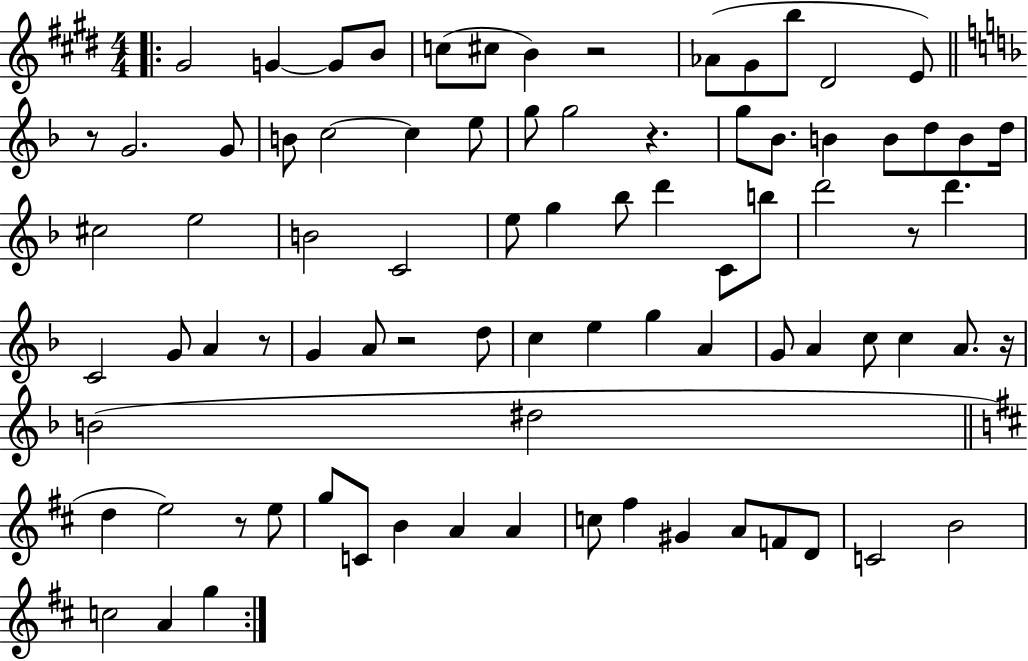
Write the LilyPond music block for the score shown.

{
  \clef treble
  \numericTimeSignature
  \time 4/4
  \key e \major
  \repeat volta 2 { \bar ".|:" gis'2 g'4~ g'8 b'8 | c''8( cis''8 b'4) r2 | aes'8( gis'8 b''8 dis'2 e'8) | \bar "||" \break \key d \minor r8 g'2. g'8 | b'8 c''2~ c''4 e''8 | g''8 g''2 r4. | g''8 bes'8. b'4 b'8 d''8 b'8 d''16 | \break cis''2 e''2 | b'2 c'2 | e''8 g''4 bes''8 d'''4 c'8 b''8 | d'''2 r8 d'''4. | \break c'2 g'8 a'4 r8 | g'4 a'8 r2 d''8 | c''4 e''4 g''4 a'4 | g'8 a'4 c''8 c''4 a'8. r16 | \break b'2( dis''2 | \bar "||" \break \key b \minor d''4 e''2) r8 e''8 | g''8 c'8 b'4 a'4 a'4 | c''8 fis''4 gis'4 a'8 f'8 d'8 | c'2 b'2 | \break c''2 a'4 g''4 | }
}